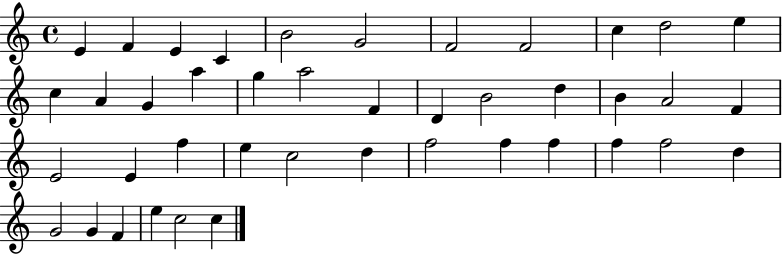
E4/q F4/q E4/q C4/q B4/h G4/h F4/h F4/h C5/q D5/h E5/q C5/q A4/q G4/q A5/q G5/q A5/h F4/q D4/q B4/h D5/q B4/q A4/h F4/q E4/h E4/q F5/q E5/q C5/h D5/q F5/h F5/q F5/q F5/q F5/h D5/q G4/h G4/q F4/q E5/q C5/h C5/q